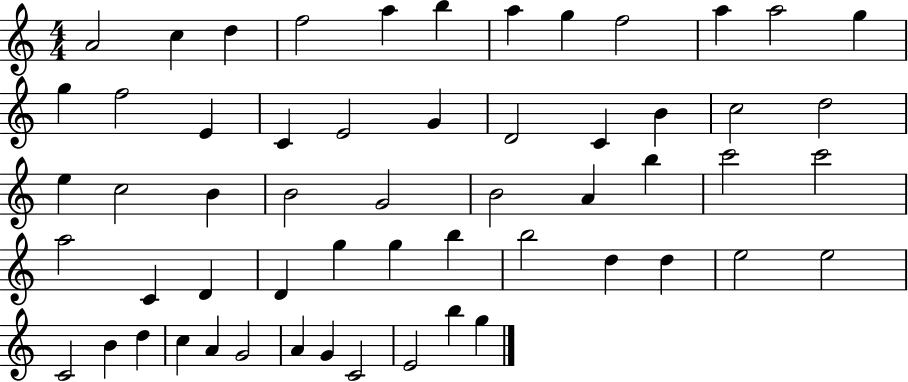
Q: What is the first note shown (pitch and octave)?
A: A4